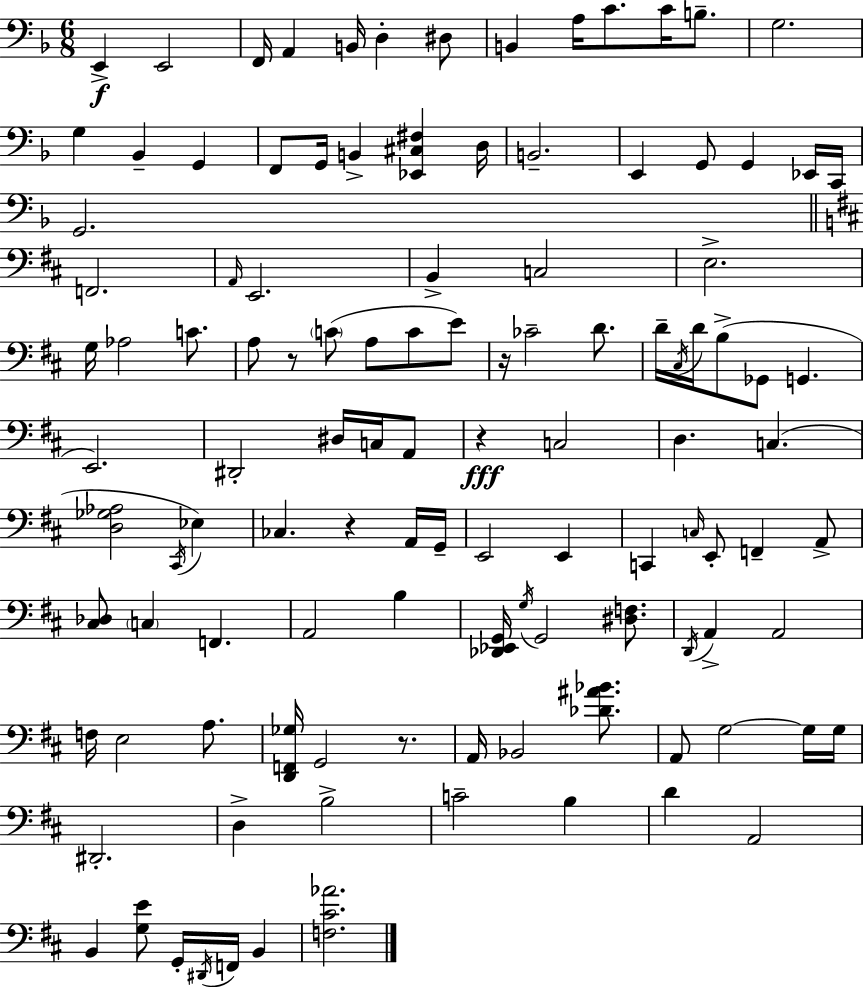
X:1
T:
M:6/8
L:1/8
K:Dm clef=bass
!f!!accent!E,,2 E,,4 | F,,/2 A,,2 =B,,/2 .D,2 ^D, | =B,,2 A,/2 C3/2 C/2 !tenuto!=B,3/2 | G,6 |
G,2 !tenuto!B,,2 G,,2 | F,, G,,/2 !accent!=B,,2 [_E,,^C,^F,]2 D,/2 | !tenuto!=B,,6 | E,,2 G,, G,,2 _E,,/2 C,,/2 |
G,,6 ||
K:D clef=bass
=F,,6 | {A,,/2} E,,6 | !accent!B,,2 =C,4 | !accent!E,6 |
G,/2 _A,4 =C3/2 | A, z (=C A, =C E) | z/2 !tenuto!_C4 D3/2 | !tenuto!D/2 {/C,/2} D/2 (!accent!B, _G,, =G,,3 |
E,,6) | .^D,,4 ^D,/2 =C,/2 A,, | !fff!z2 =C,4 | D,3 (=C,3 |
[D,_G,_A,]4 {/C,,/2} _E,2) | _C,3 z2 A,,/2 !tenuto!G,,/2 | E,,4 E,,2 | =C,,2 {=C,/2} .E,, !tenuto!=F,,2 !accent!A,, |
[C,_D,] =C,2 =F,,3 | A,,4 B,2 | [_D,,_E,,G,,]/2 {/G,/2} G,,4 [^D,=F,]3/2 | {/D,,/2} !accent!A,,2 A,,4 |
=F,/2 E,4 A,3/2 | [D,,=F,,_G,]/2 =G,,4 z3/2 | A,,/2 _B,,4 [_D^A_B]3/2 | A,, G,4- G,/2 G,/2 |
.^D,,6 | !accent!D,2 !accent!B,4 | !tenuto!=C4 B,2 | D2 A,,4 |
B,,2 [G,E] .G,,/2 {/^D,,/2} =F,,/2 B,,2 | [=F,C_A]6 |]